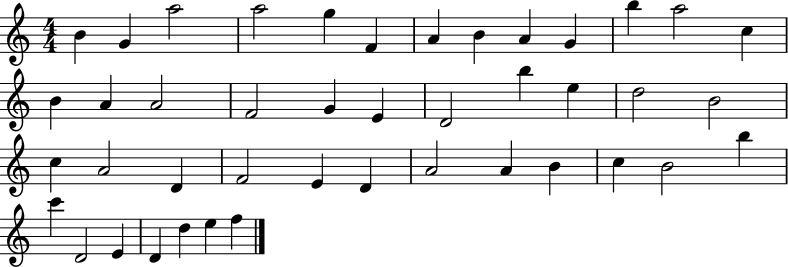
B4/q G4/q A5/h A5/h G5/q F4/q A4/q B4/q A4/q G4/q B5/q A5/h C5/q B4/q A4/q A4/h F4/h G4/q E4/q D4/h B5/q E5/q D5/h B4/h C5/q A4/h D4/q F4/h E4/q D4/q A4/h A4/q B4/q C5/q B4/h B5/q C6/q D4/h E4/q D4/q D5/q E5/q F5/q